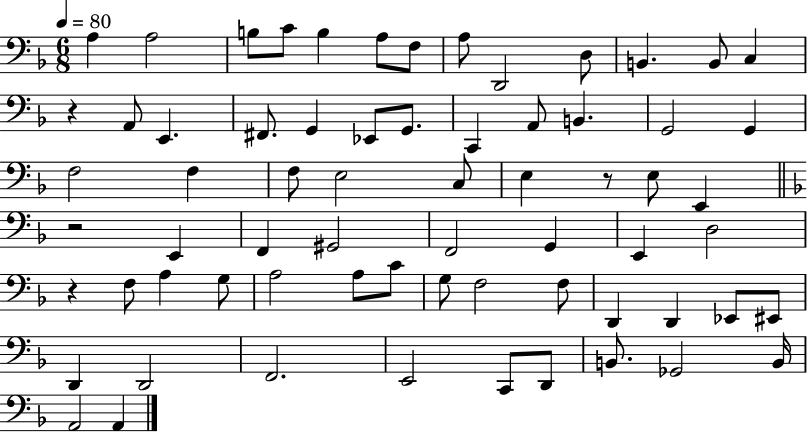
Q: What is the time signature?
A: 6/8